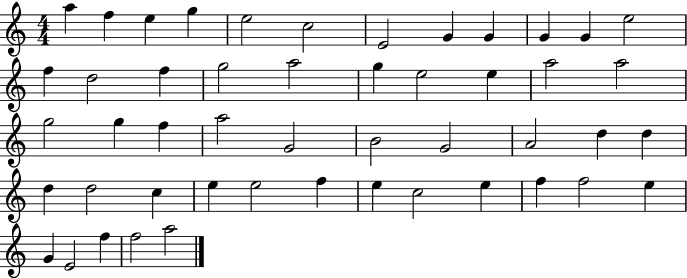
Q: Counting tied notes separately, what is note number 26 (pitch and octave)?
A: A5